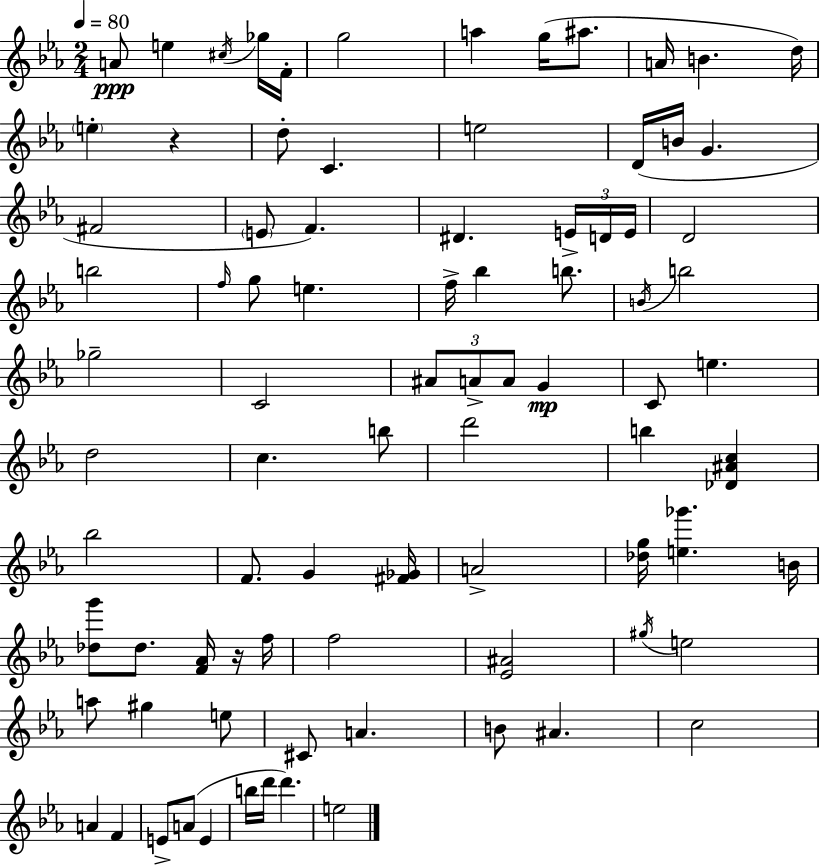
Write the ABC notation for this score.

X:1
T:
M:2/4
L:1/8
Q:1/4=80
K:Eb
!ppp!=A =e2 {/^c/2} _g/2 .F/2 | g4 | =a2 (g/2 ^a3/2 | =A/2 =B3 d/2) |
.=e2 z2 | .d C3 | =e4 | (D/2 =B/2 G3 |
^F4 | =E F3) | ^D3 (3!accent!=E/2 =D/2 =E/2 | D4 |
=b4 | {f/2} g =e3 | !accent!f/2 b2 =b3/2 | {/=B/2} =b4 |
!tenuto!_g4 | C4 | (3^A !accent!=A =A !mp!G2 | C =e3 |
d4 | c3 =b | d'4 | =b2 [_D^Ac]2 |
b4 | F3/2 G2 [^F_G]/2 | !accent!=A4 | [_dg]/2 [=e_g']3 =B/2 |
[_dg'] _d3/2 [FA]/2 z/2 f/2 | f4 | [E^A]4 | {/^g/2} =e4 |
=a ^g2 =e | ^C =A3 | =B ^A3 | c4 |
=A2 F2 | !accent!=E (=A =E2 | =b/2 d'/2 d'3) | =e4 |]